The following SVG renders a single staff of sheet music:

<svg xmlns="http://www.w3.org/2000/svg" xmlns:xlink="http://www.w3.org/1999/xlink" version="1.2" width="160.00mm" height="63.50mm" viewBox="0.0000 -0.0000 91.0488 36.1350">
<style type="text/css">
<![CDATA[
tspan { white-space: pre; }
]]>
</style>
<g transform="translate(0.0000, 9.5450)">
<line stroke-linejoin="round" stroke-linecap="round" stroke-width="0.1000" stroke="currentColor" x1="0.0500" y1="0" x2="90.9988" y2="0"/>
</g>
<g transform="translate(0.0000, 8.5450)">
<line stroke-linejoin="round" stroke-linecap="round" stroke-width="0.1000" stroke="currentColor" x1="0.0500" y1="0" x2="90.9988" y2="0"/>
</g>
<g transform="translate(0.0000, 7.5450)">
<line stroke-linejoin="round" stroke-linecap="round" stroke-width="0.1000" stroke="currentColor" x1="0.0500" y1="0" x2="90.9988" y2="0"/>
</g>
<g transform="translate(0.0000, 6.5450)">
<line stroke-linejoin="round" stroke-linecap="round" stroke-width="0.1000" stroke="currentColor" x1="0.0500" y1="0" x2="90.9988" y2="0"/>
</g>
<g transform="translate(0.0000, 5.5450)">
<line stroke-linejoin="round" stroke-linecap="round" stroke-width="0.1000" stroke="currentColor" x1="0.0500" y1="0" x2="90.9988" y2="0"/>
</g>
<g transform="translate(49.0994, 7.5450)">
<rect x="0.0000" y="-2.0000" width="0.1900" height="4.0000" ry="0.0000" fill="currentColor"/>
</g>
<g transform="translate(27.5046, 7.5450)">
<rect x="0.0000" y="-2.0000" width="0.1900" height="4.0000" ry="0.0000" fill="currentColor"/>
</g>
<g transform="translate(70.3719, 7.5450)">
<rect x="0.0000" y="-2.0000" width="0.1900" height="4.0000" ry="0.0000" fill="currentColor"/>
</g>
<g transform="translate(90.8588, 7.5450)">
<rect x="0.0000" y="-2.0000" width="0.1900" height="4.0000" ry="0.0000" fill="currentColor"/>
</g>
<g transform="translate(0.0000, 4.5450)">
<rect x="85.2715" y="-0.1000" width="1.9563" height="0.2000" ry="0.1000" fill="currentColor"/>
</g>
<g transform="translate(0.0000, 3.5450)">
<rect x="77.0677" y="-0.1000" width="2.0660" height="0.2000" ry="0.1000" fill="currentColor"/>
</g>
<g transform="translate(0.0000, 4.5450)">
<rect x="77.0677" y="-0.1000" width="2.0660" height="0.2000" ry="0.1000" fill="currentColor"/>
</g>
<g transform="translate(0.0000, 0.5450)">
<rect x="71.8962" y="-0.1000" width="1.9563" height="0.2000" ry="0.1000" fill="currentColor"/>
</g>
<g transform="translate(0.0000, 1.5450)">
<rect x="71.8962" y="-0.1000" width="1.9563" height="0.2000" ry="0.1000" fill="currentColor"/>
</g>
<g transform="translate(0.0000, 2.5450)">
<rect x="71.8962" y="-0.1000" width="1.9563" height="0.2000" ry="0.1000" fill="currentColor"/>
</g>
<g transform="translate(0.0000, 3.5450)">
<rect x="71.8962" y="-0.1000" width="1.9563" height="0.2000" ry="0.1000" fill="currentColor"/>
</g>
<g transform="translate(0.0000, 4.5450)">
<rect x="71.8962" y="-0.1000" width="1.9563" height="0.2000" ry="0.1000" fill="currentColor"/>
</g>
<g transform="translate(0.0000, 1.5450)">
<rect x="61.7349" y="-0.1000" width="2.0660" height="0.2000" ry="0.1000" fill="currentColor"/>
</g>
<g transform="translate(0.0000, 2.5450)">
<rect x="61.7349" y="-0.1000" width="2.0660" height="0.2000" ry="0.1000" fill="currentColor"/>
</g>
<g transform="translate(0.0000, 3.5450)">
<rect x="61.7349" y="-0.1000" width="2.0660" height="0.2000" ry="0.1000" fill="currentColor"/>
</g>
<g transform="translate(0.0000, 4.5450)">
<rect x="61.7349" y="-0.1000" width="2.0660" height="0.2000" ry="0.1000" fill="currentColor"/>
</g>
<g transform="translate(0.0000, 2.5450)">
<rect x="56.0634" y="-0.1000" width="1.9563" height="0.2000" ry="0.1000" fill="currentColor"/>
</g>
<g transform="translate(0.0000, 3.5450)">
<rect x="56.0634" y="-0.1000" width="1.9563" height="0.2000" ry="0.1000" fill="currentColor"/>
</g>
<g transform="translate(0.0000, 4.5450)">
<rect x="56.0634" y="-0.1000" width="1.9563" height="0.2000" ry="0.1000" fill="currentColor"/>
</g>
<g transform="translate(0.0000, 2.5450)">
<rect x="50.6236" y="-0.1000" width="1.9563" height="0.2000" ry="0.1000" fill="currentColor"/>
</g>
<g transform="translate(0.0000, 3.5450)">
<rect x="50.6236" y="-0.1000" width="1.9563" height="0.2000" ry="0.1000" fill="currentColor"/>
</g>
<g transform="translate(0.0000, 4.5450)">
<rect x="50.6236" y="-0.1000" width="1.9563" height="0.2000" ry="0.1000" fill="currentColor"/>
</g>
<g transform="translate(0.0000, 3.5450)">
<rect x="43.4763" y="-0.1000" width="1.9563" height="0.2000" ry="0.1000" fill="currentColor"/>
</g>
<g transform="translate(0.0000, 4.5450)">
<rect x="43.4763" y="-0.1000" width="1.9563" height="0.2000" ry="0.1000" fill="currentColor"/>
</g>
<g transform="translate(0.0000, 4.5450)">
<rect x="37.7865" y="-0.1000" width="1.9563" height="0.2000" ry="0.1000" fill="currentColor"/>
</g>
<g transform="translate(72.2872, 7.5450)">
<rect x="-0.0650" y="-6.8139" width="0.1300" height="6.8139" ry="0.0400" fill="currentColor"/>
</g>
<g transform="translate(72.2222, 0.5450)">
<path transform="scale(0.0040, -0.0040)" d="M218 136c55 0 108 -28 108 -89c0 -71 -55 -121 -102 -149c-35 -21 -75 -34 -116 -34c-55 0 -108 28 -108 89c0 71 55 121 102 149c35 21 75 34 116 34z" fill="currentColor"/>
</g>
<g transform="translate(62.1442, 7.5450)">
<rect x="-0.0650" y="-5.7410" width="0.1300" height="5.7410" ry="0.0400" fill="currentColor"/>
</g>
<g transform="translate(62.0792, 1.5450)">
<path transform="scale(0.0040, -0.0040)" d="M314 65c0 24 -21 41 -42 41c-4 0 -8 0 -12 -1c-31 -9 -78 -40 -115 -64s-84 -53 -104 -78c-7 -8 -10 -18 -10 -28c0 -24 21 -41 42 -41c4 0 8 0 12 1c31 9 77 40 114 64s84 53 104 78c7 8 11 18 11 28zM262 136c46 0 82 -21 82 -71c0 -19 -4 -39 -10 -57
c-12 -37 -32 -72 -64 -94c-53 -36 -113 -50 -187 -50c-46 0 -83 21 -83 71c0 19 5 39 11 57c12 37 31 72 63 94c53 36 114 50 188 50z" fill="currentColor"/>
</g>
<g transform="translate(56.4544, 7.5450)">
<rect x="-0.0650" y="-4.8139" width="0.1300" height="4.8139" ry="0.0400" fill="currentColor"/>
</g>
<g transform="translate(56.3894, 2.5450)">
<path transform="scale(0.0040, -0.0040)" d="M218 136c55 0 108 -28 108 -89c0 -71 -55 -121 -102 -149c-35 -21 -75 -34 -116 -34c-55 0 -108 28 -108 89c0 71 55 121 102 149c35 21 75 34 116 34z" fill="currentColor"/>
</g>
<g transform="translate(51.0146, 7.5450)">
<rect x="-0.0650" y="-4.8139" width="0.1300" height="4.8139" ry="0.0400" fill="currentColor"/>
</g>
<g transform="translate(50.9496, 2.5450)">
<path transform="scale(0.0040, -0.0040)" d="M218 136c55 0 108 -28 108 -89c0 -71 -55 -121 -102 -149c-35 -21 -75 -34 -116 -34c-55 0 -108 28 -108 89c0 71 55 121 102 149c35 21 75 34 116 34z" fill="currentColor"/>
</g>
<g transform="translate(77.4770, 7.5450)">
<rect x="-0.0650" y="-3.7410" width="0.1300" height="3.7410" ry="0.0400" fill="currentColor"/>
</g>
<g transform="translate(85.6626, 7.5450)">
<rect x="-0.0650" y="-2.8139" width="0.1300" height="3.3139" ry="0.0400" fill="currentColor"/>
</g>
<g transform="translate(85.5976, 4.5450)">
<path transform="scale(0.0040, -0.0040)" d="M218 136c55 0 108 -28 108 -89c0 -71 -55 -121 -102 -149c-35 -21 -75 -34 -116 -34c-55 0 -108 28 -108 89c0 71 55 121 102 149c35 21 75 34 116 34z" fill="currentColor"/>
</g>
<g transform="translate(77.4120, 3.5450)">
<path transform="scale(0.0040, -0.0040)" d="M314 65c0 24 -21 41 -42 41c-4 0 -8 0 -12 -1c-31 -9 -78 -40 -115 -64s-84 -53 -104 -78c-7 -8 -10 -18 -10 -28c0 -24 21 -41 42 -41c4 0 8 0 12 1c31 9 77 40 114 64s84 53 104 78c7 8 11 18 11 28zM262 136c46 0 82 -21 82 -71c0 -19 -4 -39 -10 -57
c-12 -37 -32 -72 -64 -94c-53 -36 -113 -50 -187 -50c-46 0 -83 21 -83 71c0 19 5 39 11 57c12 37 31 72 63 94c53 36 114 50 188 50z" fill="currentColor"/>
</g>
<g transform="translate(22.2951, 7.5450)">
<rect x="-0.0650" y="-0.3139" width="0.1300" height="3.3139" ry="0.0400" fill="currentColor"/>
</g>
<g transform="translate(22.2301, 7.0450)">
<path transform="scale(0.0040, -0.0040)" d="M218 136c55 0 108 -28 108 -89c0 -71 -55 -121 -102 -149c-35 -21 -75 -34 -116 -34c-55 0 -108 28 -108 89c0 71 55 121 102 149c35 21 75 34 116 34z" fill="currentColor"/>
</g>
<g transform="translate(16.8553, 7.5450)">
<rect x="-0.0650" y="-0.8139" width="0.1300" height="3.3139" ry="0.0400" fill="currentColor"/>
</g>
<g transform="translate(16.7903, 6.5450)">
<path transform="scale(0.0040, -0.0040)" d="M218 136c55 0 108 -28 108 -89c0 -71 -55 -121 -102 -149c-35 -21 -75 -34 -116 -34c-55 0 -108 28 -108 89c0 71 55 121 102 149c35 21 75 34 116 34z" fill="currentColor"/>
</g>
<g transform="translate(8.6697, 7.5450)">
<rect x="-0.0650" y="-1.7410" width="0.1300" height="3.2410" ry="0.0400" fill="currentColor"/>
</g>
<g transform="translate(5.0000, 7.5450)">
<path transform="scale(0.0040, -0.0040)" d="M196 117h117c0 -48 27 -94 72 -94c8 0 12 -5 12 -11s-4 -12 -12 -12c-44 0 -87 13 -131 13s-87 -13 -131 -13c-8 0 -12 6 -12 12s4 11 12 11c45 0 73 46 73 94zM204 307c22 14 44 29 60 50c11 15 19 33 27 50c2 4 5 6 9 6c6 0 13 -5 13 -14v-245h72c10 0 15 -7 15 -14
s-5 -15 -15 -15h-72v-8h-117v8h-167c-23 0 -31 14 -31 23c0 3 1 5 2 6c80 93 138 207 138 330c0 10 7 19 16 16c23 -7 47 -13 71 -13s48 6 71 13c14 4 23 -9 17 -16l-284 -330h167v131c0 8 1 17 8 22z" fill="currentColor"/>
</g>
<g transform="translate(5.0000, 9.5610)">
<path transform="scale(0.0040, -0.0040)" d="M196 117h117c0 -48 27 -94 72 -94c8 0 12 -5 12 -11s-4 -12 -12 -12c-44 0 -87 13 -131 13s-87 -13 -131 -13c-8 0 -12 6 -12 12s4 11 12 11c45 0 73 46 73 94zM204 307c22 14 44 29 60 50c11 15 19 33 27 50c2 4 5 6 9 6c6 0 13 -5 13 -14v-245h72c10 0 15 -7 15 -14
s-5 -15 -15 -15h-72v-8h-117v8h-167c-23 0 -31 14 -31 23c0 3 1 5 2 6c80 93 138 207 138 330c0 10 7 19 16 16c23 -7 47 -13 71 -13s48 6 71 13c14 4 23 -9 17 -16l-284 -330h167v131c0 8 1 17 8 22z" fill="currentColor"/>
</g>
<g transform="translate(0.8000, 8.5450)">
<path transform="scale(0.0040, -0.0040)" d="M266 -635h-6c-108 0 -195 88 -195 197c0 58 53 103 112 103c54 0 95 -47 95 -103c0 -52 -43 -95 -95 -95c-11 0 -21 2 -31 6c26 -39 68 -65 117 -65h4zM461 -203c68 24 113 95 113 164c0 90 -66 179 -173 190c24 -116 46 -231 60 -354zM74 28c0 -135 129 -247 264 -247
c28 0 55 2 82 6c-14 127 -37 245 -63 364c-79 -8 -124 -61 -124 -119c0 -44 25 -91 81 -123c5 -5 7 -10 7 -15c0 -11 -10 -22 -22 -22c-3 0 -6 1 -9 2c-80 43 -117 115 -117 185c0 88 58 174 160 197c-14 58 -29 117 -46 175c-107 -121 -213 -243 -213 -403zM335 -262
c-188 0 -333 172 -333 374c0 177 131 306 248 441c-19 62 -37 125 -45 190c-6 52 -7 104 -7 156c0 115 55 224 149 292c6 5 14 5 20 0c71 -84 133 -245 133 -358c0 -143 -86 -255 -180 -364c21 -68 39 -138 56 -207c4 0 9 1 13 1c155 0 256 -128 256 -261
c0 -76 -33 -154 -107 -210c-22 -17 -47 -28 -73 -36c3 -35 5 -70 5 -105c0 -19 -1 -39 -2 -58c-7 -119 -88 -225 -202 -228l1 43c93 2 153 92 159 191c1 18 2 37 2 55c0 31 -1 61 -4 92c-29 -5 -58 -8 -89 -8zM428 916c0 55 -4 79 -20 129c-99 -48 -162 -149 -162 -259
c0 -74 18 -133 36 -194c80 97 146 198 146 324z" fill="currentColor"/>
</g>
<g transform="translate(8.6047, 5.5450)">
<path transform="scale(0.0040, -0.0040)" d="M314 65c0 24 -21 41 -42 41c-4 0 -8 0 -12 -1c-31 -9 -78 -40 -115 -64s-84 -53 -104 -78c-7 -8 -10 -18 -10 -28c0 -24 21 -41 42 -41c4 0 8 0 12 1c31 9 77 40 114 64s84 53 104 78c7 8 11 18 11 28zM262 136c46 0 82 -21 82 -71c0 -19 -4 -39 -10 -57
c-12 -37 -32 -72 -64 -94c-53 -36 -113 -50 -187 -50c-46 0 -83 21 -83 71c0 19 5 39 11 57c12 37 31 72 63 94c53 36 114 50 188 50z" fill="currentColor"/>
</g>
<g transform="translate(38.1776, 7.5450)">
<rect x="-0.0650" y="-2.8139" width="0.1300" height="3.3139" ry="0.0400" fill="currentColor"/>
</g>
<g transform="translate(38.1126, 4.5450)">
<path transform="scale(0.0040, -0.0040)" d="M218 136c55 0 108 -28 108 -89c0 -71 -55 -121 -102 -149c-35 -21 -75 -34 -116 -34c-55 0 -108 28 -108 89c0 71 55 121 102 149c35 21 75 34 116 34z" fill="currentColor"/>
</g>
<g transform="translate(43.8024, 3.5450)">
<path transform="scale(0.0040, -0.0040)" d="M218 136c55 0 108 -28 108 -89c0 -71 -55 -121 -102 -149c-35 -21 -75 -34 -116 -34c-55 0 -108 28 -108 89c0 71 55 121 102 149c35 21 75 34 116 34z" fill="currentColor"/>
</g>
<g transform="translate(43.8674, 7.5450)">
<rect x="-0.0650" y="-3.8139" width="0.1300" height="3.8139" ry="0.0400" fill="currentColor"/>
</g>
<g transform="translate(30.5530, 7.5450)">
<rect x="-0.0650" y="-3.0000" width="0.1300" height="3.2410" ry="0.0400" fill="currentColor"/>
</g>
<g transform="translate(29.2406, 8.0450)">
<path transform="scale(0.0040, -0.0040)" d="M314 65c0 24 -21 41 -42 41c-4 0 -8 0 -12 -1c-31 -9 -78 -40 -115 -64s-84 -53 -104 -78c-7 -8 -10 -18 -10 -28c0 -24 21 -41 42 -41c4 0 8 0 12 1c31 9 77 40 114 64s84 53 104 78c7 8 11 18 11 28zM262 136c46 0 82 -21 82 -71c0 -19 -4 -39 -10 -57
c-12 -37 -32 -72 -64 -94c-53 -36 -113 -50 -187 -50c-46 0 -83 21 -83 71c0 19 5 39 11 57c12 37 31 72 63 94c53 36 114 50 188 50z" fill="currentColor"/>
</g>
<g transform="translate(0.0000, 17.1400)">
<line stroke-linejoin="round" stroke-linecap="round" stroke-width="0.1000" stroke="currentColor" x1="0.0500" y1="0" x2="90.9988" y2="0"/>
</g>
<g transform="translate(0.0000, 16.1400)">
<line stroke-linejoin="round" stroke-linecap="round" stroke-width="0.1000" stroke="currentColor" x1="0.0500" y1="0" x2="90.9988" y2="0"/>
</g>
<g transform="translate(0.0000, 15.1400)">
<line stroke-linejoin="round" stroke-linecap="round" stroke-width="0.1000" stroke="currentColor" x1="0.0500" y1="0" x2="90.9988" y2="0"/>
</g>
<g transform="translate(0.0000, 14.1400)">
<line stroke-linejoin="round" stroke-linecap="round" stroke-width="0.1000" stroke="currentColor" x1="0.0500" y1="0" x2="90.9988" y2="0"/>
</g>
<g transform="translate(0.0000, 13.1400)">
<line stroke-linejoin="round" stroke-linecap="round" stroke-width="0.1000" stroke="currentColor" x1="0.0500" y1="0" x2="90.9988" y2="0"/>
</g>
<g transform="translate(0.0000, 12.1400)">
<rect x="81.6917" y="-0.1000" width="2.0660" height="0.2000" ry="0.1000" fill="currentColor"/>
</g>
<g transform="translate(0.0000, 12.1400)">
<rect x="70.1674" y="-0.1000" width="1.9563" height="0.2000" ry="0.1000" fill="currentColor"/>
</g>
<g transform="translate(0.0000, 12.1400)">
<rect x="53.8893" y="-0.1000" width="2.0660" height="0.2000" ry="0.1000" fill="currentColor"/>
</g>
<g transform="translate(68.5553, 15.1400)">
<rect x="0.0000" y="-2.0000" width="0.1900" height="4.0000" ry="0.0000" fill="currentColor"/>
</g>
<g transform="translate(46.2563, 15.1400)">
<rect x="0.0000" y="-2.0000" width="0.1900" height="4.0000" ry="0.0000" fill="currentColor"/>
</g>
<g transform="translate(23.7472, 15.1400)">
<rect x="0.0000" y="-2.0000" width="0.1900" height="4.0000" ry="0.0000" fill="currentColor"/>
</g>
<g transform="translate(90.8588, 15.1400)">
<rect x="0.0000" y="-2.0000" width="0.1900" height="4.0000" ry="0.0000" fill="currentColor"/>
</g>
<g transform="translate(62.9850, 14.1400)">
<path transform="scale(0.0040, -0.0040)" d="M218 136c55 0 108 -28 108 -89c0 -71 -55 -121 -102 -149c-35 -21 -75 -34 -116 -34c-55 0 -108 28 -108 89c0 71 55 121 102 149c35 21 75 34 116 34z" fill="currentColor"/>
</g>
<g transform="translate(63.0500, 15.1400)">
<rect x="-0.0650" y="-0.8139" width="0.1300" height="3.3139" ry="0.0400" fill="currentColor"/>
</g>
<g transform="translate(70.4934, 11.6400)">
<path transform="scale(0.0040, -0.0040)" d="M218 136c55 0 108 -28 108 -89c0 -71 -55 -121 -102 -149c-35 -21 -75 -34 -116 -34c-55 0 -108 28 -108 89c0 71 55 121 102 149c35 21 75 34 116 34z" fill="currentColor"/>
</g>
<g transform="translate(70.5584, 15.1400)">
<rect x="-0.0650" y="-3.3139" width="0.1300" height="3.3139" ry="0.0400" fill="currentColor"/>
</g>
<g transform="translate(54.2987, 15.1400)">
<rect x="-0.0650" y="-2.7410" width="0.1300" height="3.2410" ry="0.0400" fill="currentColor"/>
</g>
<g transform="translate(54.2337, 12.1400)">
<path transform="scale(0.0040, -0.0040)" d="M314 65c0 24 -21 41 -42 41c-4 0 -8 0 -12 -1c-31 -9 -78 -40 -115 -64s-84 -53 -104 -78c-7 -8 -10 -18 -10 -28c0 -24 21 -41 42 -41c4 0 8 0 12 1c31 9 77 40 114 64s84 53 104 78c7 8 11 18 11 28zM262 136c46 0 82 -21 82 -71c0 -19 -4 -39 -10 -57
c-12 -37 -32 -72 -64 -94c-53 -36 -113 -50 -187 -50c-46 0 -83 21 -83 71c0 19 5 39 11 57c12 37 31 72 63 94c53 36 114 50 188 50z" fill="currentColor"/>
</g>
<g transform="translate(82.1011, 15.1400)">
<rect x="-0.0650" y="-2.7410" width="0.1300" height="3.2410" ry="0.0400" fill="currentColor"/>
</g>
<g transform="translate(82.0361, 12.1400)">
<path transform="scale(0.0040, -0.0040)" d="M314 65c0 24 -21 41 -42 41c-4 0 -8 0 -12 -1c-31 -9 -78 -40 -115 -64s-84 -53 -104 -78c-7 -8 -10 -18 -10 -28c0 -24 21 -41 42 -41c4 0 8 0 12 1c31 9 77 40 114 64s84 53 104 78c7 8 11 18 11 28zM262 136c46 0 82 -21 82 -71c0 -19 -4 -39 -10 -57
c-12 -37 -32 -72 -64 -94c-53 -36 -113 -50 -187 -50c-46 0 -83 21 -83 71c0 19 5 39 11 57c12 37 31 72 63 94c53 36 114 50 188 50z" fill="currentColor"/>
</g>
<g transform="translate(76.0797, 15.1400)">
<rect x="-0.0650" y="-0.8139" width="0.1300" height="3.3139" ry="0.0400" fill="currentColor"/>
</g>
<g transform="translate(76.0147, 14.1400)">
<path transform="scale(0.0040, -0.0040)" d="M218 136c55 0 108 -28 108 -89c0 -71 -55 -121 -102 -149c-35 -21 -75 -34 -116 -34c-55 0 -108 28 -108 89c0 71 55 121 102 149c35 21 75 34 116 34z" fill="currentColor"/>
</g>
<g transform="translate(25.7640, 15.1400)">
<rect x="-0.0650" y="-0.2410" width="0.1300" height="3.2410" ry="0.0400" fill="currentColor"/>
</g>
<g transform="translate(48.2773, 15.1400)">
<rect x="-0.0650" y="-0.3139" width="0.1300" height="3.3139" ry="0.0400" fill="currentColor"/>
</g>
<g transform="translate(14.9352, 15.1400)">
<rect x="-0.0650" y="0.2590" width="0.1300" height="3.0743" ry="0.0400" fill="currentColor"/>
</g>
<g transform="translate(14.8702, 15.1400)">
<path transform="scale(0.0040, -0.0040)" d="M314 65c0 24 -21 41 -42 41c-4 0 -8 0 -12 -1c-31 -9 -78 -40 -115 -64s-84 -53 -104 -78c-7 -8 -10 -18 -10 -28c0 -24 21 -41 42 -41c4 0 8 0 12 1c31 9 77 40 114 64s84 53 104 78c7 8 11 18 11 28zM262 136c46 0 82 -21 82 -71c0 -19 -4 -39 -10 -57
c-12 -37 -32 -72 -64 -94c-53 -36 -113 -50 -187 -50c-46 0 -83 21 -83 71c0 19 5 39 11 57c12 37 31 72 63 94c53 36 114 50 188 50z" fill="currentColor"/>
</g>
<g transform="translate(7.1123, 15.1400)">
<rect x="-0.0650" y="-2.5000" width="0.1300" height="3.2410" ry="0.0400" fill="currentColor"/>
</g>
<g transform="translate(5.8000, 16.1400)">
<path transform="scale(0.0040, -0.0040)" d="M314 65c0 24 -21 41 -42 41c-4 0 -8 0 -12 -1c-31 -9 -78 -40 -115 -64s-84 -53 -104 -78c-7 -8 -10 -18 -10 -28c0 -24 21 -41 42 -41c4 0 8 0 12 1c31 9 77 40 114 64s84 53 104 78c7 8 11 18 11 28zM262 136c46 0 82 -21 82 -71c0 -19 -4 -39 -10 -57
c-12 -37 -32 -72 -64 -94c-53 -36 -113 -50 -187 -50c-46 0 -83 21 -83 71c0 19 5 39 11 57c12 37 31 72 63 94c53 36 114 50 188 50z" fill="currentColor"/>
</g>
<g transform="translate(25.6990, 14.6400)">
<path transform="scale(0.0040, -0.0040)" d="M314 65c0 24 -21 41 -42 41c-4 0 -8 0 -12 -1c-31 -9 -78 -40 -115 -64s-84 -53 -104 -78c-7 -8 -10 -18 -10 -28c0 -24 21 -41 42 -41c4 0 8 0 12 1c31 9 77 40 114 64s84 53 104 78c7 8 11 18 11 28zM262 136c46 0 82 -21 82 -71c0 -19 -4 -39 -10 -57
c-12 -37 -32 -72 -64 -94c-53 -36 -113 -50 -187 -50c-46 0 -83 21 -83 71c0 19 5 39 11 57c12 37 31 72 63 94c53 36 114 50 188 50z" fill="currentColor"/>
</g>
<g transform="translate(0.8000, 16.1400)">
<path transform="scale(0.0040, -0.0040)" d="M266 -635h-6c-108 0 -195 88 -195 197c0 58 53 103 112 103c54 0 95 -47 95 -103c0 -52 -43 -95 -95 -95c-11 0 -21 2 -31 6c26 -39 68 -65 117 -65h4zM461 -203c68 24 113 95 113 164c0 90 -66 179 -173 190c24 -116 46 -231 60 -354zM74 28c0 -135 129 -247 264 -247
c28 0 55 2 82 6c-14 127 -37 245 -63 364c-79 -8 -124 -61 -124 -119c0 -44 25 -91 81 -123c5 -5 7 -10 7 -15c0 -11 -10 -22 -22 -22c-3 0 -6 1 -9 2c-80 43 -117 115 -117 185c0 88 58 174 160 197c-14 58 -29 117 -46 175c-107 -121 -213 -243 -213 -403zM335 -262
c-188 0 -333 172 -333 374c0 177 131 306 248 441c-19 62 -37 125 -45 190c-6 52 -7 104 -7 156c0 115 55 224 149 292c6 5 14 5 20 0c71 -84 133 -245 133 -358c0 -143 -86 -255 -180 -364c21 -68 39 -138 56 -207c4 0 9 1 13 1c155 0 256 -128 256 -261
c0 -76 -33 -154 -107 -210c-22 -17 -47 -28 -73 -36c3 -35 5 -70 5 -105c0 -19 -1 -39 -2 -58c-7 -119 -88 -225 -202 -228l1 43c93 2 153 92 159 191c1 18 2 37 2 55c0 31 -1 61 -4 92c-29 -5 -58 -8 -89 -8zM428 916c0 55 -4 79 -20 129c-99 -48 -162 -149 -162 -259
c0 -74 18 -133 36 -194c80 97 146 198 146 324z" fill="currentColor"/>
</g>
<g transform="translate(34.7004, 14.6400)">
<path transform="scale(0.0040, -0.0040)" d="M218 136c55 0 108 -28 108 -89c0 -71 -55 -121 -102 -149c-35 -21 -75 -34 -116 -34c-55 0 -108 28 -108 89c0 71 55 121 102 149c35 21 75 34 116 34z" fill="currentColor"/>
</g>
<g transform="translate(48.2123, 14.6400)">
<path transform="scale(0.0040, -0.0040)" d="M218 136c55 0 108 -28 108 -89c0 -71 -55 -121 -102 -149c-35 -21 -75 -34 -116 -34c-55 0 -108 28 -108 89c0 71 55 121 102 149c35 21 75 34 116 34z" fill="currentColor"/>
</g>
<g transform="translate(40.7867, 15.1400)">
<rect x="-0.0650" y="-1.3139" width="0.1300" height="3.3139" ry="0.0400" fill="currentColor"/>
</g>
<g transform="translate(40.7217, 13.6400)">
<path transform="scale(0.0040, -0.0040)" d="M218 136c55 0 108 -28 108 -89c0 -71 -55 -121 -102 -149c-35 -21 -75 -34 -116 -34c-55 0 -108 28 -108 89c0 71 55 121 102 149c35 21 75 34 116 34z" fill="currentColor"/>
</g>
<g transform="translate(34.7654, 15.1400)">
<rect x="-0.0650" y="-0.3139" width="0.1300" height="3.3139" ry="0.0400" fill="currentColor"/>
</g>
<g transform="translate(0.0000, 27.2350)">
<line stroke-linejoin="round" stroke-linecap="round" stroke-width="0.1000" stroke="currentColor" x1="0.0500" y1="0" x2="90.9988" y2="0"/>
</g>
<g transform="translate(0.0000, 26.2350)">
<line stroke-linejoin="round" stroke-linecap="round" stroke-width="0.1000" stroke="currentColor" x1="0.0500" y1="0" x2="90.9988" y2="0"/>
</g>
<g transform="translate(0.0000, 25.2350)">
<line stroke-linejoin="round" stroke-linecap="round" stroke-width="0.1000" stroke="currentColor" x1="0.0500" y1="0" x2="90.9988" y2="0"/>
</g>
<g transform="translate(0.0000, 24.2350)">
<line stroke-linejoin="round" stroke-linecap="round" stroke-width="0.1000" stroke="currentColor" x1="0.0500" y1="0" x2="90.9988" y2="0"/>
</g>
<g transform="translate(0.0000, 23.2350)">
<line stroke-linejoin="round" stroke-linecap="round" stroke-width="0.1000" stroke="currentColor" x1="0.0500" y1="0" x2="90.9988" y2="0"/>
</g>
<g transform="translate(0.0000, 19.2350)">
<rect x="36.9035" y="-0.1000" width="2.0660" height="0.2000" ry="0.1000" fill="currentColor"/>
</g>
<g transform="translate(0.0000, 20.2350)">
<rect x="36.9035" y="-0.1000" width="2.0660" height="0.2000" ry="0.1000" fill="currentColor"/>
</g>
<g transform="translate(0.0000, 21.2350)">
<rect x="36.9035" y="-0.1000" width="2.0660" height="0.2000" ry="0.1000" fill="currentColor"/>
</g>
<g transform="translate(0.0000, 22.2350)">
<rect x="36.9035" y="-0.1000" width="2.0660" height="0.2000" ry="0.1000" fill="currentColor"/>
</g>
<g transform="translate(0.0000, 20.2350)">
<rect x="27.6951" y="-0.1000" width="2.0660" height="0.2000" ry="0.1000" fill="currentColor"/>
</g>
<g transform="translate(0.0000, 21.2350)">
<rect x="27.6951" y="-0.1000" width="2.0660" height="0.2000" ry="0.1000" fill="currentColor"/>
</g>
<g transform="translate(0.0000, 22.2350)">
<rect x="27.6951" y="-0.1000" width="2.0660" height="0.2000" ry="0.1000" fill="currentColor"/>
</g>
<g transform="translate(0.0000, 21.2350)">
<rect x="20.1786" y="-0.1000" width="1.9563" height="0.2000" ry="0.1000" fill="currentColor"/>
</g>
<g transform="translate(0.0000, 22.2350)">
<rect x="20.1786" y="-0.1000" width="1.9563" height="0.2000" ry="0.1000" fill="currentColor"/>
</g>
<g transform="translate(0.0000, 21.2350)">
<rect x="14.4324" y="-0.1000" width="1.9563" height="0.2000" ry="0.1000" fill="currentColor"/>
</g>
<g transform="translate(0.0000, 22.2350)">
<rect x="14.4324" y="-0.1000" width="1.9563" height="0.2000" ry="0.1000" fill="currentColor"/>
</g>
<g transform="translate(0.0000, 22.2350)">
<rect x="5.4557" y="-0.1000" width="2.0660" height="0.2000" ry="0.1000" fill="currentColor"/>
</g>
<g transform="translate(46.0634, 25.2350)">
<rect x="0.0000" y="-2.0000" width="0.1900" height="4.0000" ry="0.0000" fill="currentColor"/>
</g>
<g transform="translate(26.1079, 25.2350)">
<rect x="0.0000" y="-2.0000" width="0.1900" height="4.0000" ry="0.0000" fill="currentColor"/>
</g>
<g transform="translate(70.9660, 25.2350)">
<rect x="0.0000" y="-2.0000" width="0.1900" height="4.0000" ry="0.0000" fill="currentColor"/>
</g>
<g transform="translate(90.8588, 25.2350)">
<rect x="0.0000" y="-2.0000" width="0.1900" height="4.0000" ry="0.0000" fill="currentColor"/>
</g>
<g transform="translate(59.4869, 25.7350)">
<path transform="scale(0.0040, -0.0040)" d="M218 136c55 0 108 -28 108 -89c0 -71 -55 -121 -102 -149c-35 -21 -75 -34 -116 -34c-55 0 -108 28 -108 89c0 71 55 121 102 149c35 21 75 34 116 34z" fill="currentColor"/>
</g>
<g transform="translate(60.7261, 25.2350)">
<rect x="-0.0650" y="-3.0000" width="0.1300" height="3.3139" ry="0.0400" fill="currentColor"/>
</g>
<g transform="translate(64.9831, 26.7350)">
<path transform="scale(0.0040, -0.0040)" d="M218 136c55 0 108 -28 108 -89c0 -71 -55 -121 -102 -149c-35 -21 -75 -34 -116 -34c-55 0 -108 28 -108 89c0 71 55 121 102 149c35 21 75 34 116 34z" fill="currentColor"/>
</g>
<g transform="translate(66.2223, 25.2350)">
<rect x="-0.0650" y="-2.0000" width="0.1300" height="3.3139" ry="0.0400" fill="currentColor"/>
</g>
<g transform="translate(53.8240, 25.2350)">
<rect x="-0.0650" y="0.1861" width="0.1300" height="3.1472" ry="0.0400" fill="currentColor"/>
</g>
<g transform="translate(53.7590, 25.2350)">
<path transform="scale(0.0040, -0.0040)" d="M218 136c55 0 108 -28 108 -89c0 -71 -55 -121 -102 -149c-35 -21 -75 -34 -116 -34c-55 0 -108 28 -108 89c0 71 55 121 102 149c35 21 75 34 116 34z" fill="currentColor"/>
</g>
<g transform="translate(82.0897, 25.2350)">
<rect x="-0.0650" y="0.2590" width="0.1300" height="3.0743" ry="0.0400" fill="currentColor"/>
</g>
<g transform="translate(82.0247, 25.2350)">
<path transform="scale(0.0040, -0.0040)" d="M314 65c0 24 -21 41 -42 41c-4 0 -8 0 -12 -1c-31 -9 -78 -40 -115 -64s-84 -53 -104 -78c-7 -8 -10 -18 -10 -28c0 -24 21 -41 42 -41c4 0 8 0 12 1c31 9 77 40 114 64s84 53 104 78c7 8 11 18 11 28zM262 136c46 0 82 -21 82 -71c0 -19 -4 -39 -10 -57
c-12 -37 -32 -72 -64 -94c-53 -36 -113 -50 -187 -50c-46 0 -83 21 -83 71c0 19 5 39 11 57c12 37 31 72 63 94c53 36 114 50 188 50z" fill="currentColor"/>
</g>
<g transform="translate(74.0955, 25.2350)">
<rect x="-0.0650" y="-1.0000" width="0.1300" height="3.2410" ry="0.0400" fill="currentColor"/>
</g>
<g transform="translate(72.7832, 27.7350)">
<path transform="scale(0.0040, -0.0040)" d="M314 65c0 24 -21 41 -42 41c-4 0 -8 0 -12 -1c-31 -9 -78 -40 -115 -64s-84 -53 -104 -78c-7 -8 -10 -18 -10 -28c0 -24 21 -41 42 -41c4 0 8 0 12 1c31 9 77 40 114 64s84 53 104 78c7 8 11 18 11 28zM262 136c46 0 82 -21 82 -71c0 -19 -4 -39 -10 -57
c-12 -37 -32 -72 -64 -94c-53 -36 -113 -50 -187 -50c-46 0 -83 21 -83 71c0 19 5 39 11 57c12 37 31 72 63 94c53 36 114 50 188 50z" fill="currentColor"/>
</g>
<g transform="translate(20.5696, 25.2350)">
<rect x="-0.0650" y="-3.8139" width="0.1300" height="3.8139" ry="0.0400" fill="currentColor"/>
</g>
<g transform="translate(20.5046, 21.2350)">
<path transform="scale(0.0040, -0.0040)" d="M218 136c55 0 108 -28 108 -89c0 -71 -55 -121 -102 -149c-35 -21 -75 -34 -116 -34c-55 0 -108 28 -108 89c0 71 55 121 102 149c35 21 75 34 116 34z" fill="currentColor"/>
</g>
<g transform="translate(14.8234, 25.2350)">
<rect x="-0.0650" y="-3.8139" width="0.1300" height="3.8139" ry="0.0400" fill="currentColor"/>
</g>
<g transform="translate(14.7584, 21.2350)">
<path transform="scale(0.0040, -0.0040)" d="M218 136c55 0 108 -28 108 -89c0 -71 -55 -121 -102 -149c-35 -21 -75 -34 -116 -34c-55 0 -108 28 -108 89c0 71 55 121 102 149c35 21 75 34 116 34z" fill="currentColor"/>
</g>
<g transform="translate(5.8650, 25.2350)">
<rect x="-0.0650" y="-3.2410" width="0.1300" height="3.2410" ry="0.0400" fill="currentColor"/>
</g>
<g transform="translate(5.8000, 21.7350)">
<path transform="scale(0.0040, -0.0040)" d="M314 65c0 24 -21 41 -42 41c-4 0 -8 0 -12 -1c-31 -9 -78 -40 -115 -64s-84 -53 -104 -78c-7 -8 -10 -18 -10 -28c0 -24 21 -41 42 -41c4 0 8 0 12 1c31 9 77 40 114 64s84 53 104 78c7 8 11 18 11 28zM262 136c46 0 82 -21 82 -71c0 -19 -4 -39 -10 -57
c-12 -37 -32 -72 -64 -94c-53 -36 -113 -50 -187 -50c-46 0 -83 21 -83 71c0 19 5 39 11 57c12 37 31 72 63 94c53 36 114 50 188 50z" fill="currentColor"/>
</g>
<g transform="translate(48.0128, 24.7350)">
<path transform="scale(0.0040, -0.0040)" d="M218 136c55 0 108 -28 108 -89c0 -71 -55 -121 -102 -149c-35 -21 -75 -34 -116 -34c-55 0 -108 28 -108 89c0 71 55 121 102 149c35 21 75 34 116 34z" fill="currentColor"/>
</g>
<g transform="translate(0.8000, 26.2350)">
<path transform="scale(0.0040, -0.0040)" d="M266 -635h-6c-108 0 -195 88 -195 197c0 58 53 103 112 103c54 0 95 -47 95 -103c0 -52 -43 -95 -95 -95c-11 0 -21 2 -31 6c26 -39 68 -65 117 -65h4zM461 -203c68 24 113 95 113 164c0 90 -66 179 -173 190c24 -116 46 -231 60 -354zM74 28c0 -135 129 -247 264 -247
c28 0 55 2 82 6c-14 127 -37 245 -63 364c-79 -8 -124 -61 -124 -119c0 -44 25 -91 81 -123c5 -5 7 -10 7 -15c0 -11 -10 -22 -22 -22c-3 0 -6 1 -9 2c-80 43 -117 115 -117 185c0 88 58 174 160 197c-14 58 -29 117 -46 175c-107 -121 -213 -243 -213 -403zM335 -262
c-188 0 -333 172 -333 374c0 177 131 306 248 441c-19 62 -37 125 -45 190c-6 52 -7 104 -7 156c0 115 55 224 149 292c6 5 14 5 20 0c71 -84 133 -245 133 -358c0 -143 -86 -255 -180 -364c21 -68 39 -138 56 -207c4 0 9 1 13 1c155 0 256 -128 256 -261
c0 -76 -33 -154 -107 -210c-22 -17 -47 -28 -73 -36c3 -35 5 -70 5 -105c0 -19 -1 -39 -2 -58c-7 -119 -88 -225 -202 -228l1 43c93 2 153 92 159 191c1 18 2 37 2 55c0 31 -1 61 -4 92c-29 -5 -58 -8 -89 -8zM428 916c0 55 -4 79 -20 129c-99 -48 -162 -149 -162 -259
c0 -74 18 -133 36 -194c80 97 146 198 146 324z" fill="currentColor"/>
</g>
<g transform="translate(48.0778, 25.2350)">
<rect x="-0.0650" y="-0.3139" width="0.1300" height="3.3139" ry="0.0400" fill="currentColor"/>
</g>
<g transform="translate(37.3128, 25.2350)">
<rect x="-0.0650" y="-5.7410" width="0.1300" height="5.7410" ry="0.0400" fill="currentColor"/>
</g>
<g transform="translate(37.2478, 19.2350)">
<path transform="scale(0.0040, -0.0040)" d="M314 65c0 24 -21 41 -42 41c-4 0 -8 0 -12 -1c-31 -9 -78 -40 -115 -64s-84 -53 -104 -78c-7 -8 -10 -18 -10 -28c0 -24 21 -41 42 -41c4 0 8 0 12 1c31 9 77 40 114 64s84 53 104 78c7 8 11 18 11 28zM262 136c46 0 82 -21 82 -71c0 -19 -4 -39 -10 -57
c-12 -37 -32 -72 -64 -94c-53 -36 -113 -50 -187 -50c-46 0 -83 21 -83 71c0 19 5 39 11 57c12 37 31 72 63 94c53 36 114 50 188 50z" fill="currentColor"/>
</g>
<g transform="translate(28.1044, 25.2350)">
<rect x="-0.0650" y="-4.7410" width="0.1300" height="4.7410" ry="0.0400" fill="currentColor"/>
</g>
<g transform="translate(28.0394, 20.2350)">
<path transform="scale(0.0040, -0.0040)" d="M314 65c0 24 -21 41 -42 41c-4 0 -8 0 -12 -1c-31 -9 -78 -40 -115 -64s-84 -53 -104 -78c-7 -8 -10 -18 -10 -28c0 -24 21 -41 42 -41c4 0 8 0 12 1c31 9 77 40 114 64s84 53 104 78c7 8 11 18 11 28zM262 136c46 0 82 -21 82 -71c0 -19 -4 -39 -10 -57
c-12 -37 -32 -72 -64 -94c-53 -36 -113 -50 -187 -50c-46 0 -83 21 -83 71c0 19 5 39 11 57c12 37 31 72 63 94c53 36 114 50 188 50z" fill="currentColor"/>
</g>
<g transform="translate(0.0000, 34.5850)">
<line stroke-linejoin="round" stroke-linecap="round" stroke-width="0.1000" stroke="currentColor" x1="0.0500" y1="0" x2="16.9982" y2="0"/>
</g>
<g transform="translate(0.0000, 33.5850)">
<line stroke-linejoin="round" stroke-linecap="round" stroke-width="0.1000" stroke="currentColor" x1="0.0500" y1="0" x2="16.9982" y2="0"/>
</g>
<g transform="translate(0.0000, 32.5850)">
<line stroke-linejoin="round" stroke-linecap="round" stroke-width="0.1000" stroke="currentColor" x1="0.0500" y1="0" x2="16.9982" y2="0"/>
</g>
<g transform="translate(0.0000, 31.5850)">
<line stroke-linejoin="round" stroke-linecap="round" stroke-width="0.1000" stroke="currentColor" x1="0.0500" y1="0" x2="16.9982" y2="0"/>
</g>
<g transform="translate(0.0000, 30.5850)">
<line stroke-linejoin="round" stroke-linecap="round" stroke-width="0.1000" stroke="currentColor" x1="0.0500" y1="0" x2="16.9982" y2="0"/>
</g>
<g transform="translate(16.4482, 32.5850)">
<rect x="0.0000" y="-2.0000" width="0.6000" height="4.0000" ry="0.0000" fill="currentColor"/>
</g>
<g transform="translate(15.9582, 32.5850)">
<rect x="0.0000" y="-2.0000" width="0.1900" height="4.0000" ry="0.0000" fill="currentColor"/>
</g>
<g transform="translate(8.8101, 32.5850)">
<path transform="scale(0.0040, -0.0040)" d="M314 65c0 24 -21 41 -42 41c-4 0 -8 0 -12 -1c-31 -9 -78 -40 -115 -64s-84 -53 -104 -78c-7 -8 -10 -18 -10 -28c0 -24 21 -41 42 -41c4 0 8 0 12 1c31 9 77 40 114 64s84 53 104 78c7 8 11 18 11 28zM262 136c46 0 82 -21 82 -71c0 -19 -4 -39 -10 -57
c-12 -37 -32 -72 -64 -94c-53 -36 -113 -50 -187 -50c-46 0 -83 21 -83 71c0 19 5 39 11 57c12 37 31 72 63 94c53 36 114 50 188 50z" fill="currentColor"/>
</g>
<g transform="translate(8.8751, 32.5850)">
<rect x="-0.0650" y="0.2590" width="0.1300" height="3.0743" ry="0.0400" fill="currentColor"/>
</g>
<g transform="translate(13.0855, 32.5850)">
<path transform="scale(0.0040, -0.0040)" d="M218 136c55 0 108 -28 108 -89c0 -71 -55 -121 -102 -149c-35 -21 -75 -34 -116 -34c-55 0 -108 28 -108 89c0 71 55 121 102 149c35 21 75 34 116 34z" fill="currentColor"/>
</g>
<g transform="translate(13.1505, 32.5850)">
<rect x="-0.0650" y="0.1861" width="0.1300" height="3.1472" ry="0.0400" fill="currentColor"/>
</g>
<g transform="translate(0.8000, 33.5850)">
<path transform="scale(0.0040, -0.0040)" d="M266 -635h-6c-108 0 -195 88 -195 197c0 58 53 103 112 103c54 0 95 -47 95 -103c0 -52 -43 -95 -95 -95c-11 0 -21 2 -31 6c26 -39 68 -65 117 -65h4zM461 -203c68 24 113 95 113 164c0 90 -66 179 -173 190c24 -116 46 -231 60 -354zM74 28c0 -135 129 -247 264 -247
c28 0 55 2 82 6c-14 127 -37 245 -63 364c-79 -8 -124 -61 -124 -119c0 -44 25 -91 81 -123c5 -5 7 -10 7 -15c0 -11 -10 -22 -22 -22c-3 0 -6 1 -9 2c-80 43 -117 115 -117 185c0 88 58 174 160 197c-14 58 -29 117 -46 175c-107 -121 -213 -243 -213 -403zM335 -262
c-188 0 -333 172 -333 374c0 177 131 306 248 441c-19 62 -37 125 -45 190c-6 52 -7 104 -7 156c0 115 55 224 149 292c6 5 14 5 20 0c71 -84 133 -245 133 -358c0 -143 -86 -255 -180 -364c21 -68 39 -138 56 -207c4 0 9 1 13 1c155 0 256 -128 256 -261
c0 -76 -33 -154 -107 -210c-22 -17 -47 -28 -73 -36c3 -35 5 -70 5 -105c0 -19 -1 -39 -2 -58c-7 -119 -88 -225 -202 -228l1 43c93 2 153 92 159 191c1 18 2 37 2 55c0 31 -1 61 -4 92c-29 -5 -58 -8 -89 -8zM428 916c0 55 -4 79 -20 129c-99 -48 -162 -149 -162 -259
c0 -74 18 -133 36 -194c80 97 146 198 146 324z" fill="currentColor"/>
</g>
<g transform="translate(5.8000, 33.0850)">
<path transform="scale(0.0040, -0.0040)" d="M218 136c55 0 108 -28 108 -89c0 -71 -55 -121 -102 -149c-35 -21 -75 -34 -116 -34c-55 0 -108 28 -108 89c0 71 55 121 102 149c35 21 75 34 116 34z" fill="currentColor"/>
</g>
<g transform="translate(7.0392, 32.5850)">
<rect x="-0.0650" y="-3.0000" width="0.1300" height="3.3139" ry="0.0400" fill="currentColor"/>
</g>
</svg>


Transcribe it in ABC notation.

X:1
T:
M:4/4
L:1/8
K:C
f4 d2 c2 | A4 a2 c'2 | e'2 e'2 g'4 | b'2 c'4 a2 |
G4 B4 | c4 c2 e2 | c2 a4 d2 | b2 d2 a4 |
b4 c'2 c'2 | e'4 g'4 | c2 B2 A2 F2 | D4 B4 |
A2 B4 B2 |]